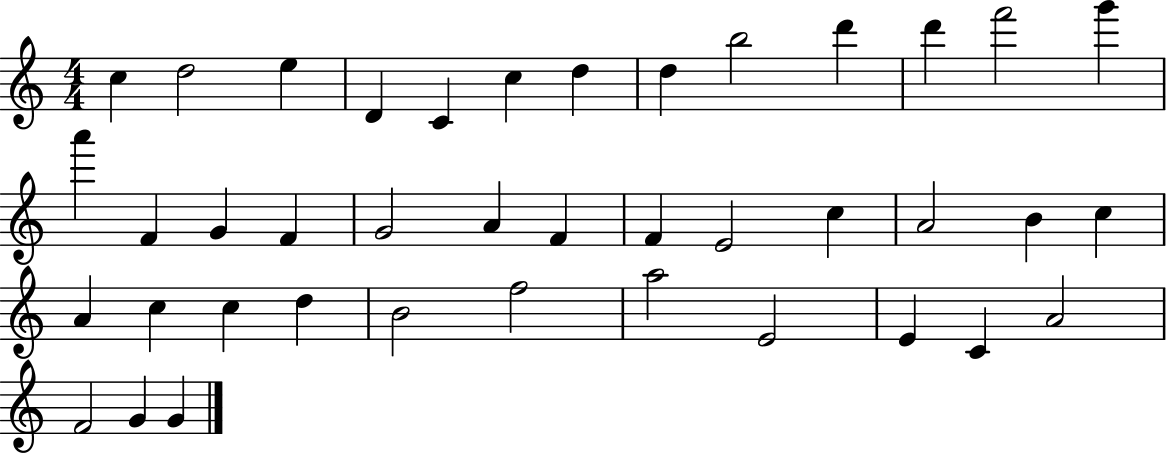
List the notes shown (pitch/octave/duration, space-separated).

C5/q D5/h E5/q D4/q C4/q C5/q D5/q D5/q B5/h D6/q D6/q F6/h G6/q A6/q F4/q G4/q F4/q G4/h A4/q F4/q F4/q E4/h C5/q A4/h B4/q C5/q A4/q C5/q C5/q D5/q B4/h F5/h A5/h E4/h E4/q C4/q A4/h F4/h G4/q G4/q